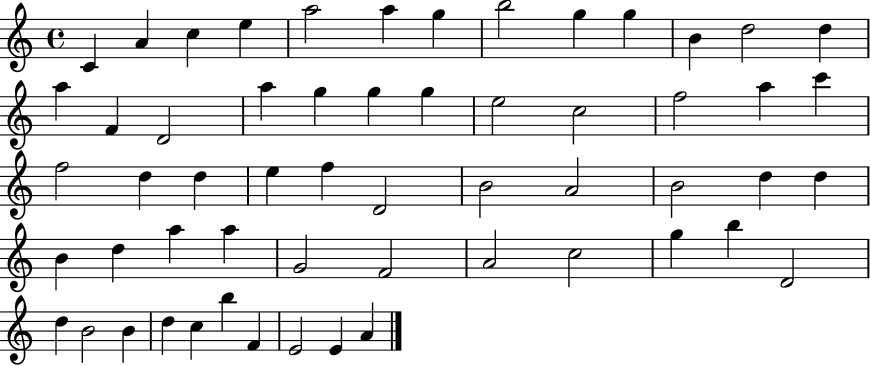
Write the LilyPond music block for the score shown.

{
  \clef treble
  \time 4/4
  \defaultTimeSignature
  \key c \major
  c'4 a'4 c''4 e''4 | a''2 a''4 g''4 | b''2 g''4 g''4 | b'4 d''2 d''4 | \break a''4 f'4 d'2 | a''4 g''4 g''4 g''4 | e''2 c''2 | f''2 a''4 c'''4 | \break f''2 d''4 d''4 | e''4 f''4 d'2 | b'2 a'2 | b'2 d''4 d''4 | \break b'4 d''4 a''4 a''4 | g'2 f'2 | a'2 c''2 | g''4 b''4 d'2 | \break d''4 b'2 b'4 | d''4 c''4 b''4 f'4 | e'2 e'4 a'4 | \bar "|."
}